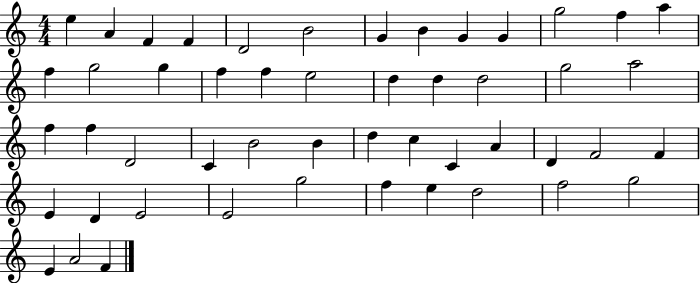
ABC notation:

X:1
T:
M:4/4
L:1/8
K:C
e2 A2 F2 F2 | D4 B4 | G2 B2 G2 G2 | g4 f2 a2 |
f2 g4 g2 | f2 f2 e4 | d2 d2 d4 | g4 a4 |
f2 f2 D4 | C2 B4 B2 | d2 c2 C2 A2 | D2 F4 F2 |
E2 D2 E4 | E4 g4 | f2 e2 d4 | f4 g4 |
E2 A4 F2 |]